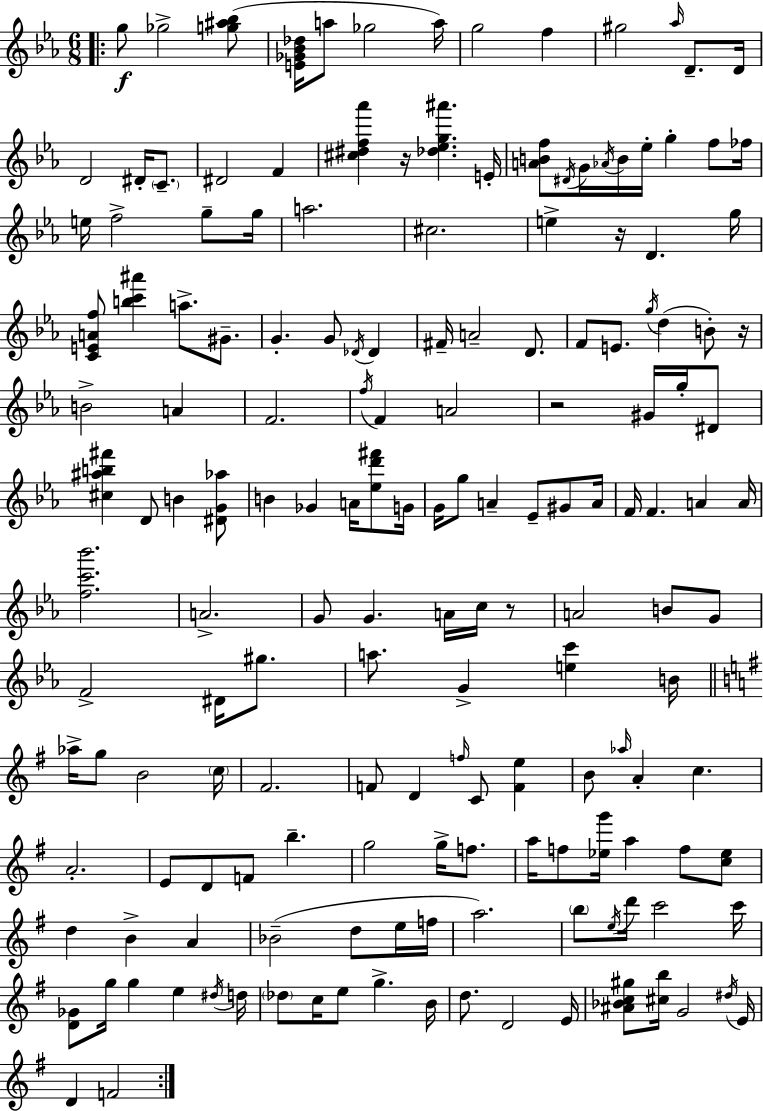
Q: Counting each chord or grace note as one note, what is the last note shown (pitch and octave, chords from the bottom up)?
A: F4